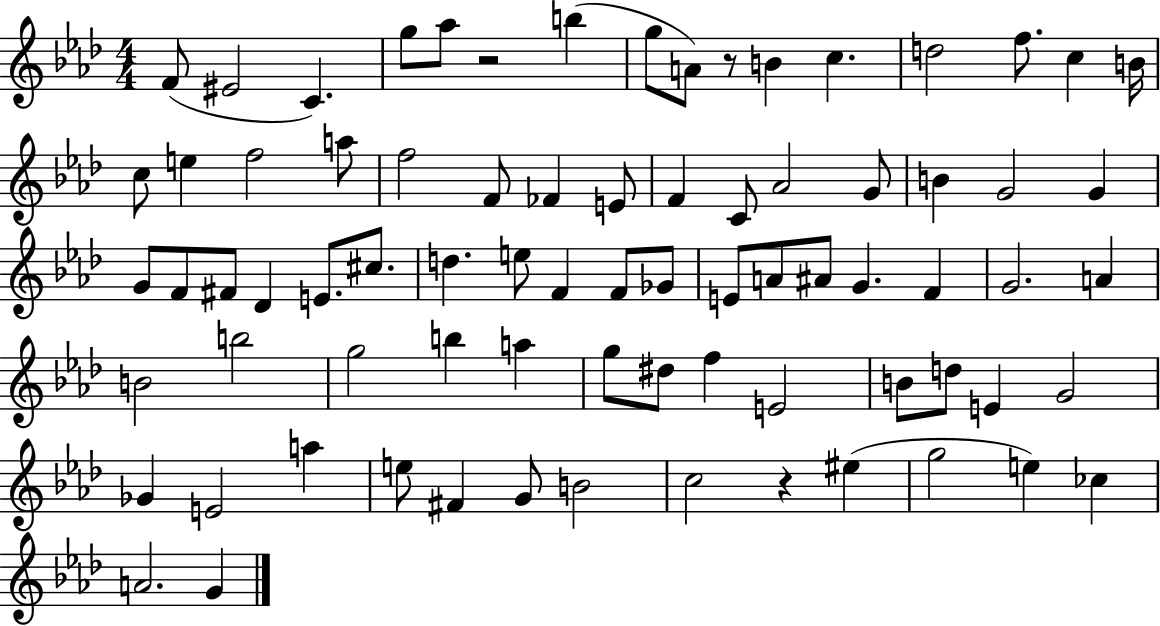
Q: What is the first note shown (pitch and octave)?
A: F4